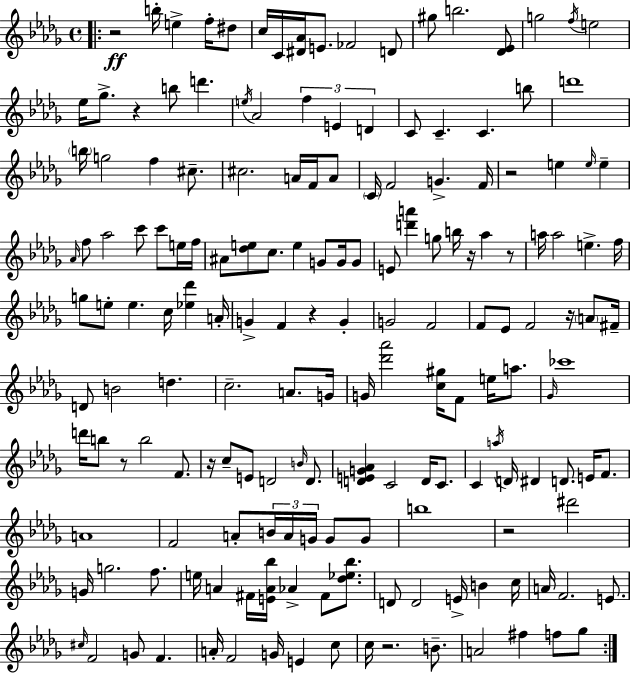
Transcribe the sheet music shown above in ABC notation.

X:1
T:
M:C
L:1/8
K:Bbm
|: !ff!z4 .=b/2 !accent!=e2 .f/2 ^d | c/2 C/2 [^DA]/2 =E3/2 _F4 =D | ^g =b6 [DE] | =g4 {/f/2} =e4 |
e/2 !accent!g3/2 z2 =b =d'3 | {/=e/2} A4 (3f2 =E2 =D2 | C !tenuto!C3 C3 =b | =d'8 |
=b/2 =g4 f2 !tenuto!^c3/2 | ^c6 =A/2 F/2 =A | C/2 F4 !accent!=G3 F/2 | z4 =e2 {=e/2} !tenuto!=e2 |
{A/2} f a4 c' c' =e/2 f/2 | ^A [d=e] c3/2 =e2 =G =G/2 =G | =E [=d'=a']2 =g =b/2 z/2 _a2 z | =a/2 =a4 !accent!=e3 f/2 |
=g .=e =e3 c/2 [_ed']2 .=A/2 | !accent!=G2 F2 z2 .=G2 | =G4 F4 | F E F4 z/2 =A !tenuto!^F/2 |
=D =B4 =d3 | !tenuto!c6 =A3/2 =G/2 | =G/2 [d'a']4 [c^g]/2 F =e/2 =a3/2 | {G/2} _c'8 |
=d'/2 =b z =b4 F3/2 | z/2 !tenuto!c =E =D4 {=B/2} =D3/2 | [=D=E=GA]2 C4 =D/2 C3/2 | C2 {/=a/2} =D/2 ^D2 =D3/2 =E/2 F3/2 |
=A8 | F4 .=A (3=B/2 =A/2 =G/2 =G =G | =b8 | z4 ^d'4 |
=G/2 =g6 f3/2 | =e/2 =A2 ^F/2 [=E=Ab]/2 !accent!_A2 ^F [d_eb]3/2 | =D =D4 !accent!=E/2 =B2 c/2 | =A/2 F6 =E3/2 |
{^c/2} F4 =G F3 | .=A/2 F4 =G/2 =E2 c | c/2 z6 !tenuto!=B3/2 | =A4 ^f2 =f g :|